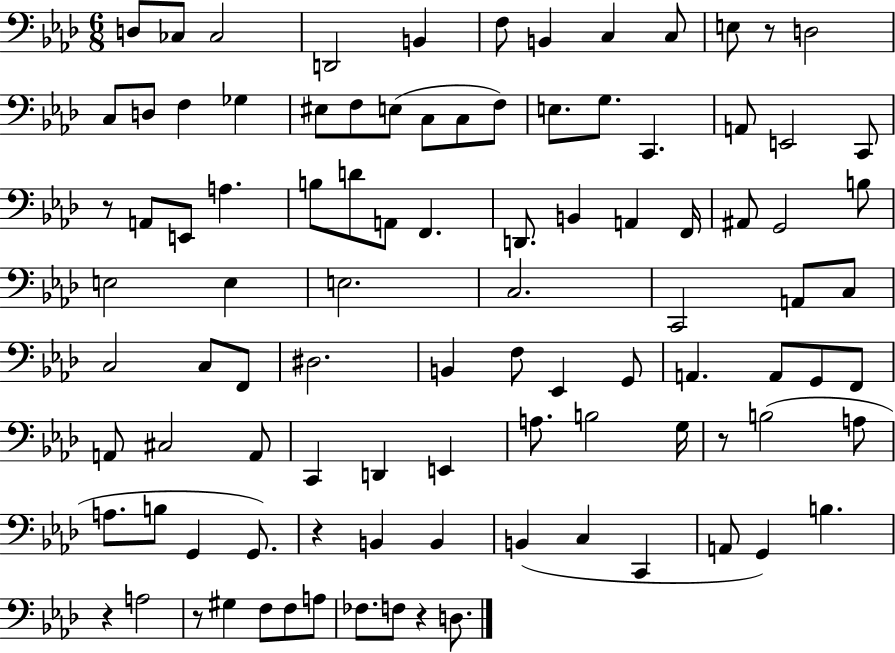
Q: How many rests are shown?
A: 7